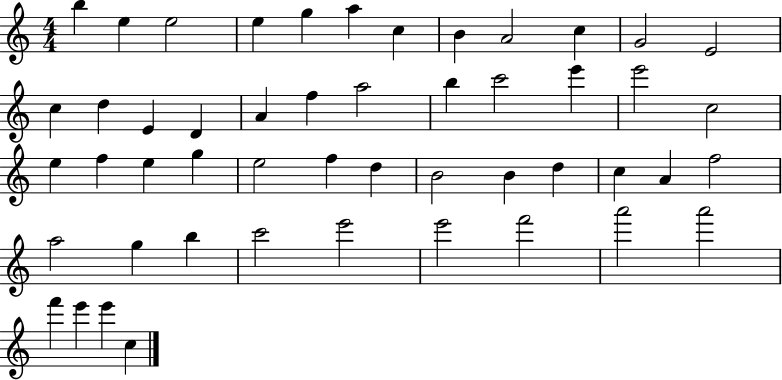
B5/q E5/q E5/h E5/q G5/q A5/q C5/q B4/q A4/h C5/q G4/h E4/h C5/q D5/q E4/q D4/q A4/q F5/q A5/h B5/q C6/h E6/q E6/h C5/h E5/q F5/q E5/q G5/q E5/h F5/q D5/q B4/h B4/q D5/q C5/q A4/q F5/h A5/h G5/q B5/q C6/h E6/h E6/h F6/h A6/h A6/h F6/q E6/q E6/q C5/q